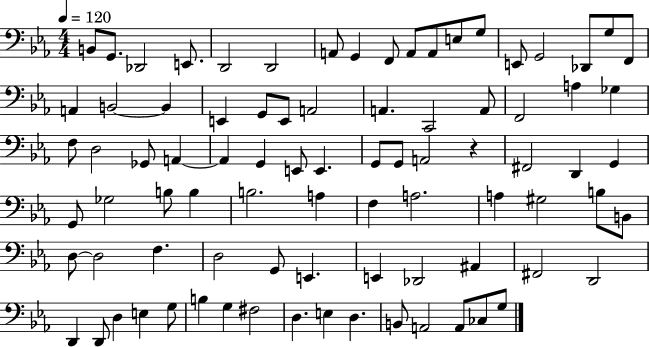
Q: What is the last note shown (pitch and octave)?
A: G3